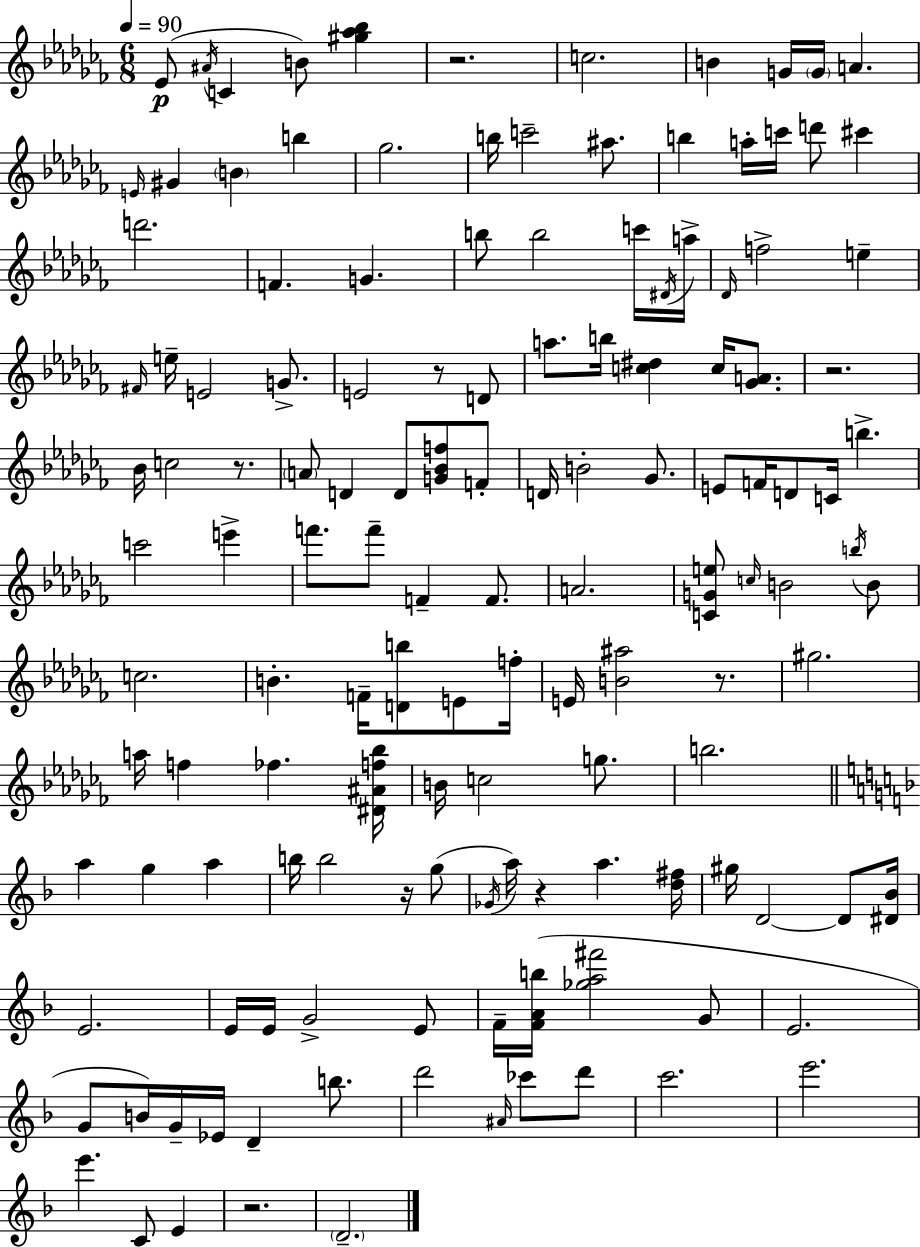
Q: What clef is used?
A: treble